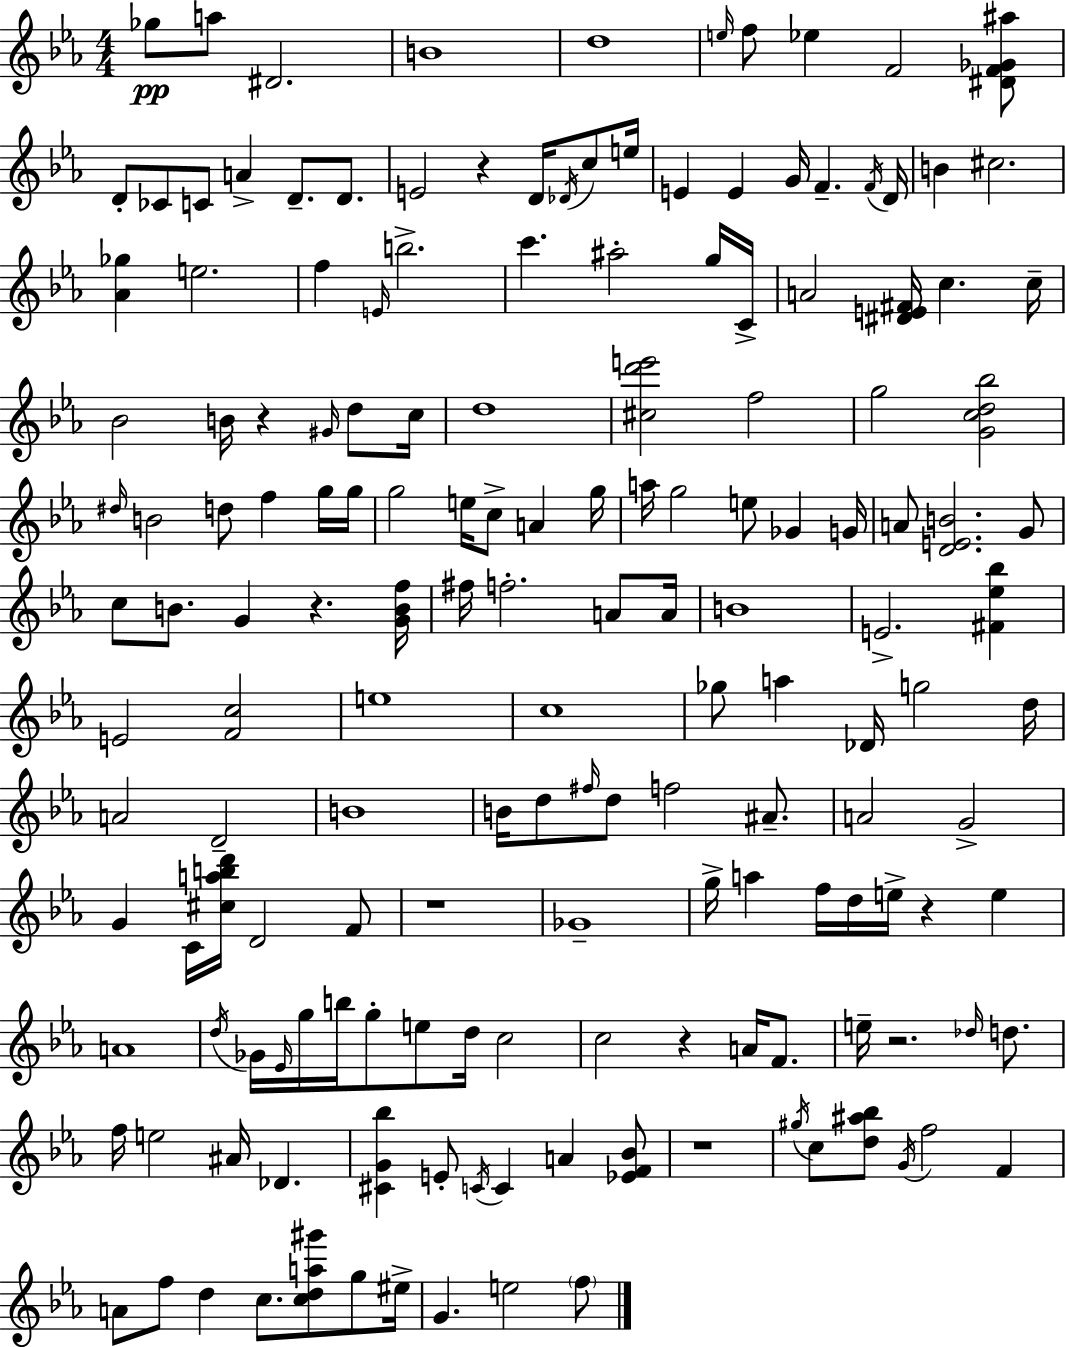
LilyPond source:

{
  \clef treble
  \numericTimeSignature
  \time 4/4
  \key ees \major
  ges''8\pp a''8 dis'2. | b'1 | d''1 | \grace { e''16 } f''8 ees''4 f'2 <dis' f' ges' ais''>8 | \break d'8-. ces'8 c'8 a'4-> d'8.-- d'8. | e'2 r4 d'16 \acciaccatura { des'16 } c''8 e''16 | e'4 e'4 g'16 f'4.-- \acciaccatura { f'16 } d'16 | b'4 cis''2. | \break <aes' ges''>4 e''2. | f''4 \grace { e'16 } b''2.-> | c'''4. ais''2-. g''16 c'16-> | a'2 <dis' e' fis'>16 c''4. c''16-- | \break bes'2 b'16 r4 \grace { gis'16 } d''8 c''16 | d''1 | <cis'' d''' e'''>2 f''2 | g''2 <g' c'' d'' bes''>2 | \break \grace { dis''16 } b'2 d''8 f''4 g''16 g''16 | g''2 e''16 c''8-> a'4 g''16 | a''16 g''2 e''8 ges'4 g'16 | a'8 <d' e' b'>2. g'8 | \break c''8 b'8. g'4 r4. <g' b' f''>16 | fis''16 f''2.-. a'8 a'16 | b'1 | e'2.-> <fis' ees'' bes''>4 | \break e'2 <f' c''>2 | e''1 | c''1 | ges''8 a''4 des'16 g''2 d''16 | \break a'2 d'2-- | b'1 | b'16 d''8 \grace { fis''16 } d''8 f''2 ais'8.-- | a'2 g'2-> | \break g'4 c'16 <cis'' a'' b'' d'''>16 d'2 f'8 | r1 | ges'1-- | g''16-> a''4 f''16 d''16 e''16-> r4 e''4 | \break a'1 | \acciaccatura { d''16 } ges'16 \grace { ees'16 } g''16 b''16 g''8-. e''8 d''16 c''2 | c''2 r4 a'16 f'8. | e''16-- r2. \grace { des''16 } d''8. | \break f''16 e''2 ais'16 des'4. | <cis' g' bes''>4 e'8-. \acciaccatura { c'16 } c'4 a'4 <ees' f' bes'>8 | r1 | \acciaccatura { gis''16 } c''8 <d'' ais'' bes''>8 \acciaccatura { g'16 } f''2 f'4 | \break a'8 f''8 d''4 c''8. <c'' d'' a'' gis'''>8 g''8 eis''16-> | g'4. e''2 \parenthesize f''8 | \bar "|."
}